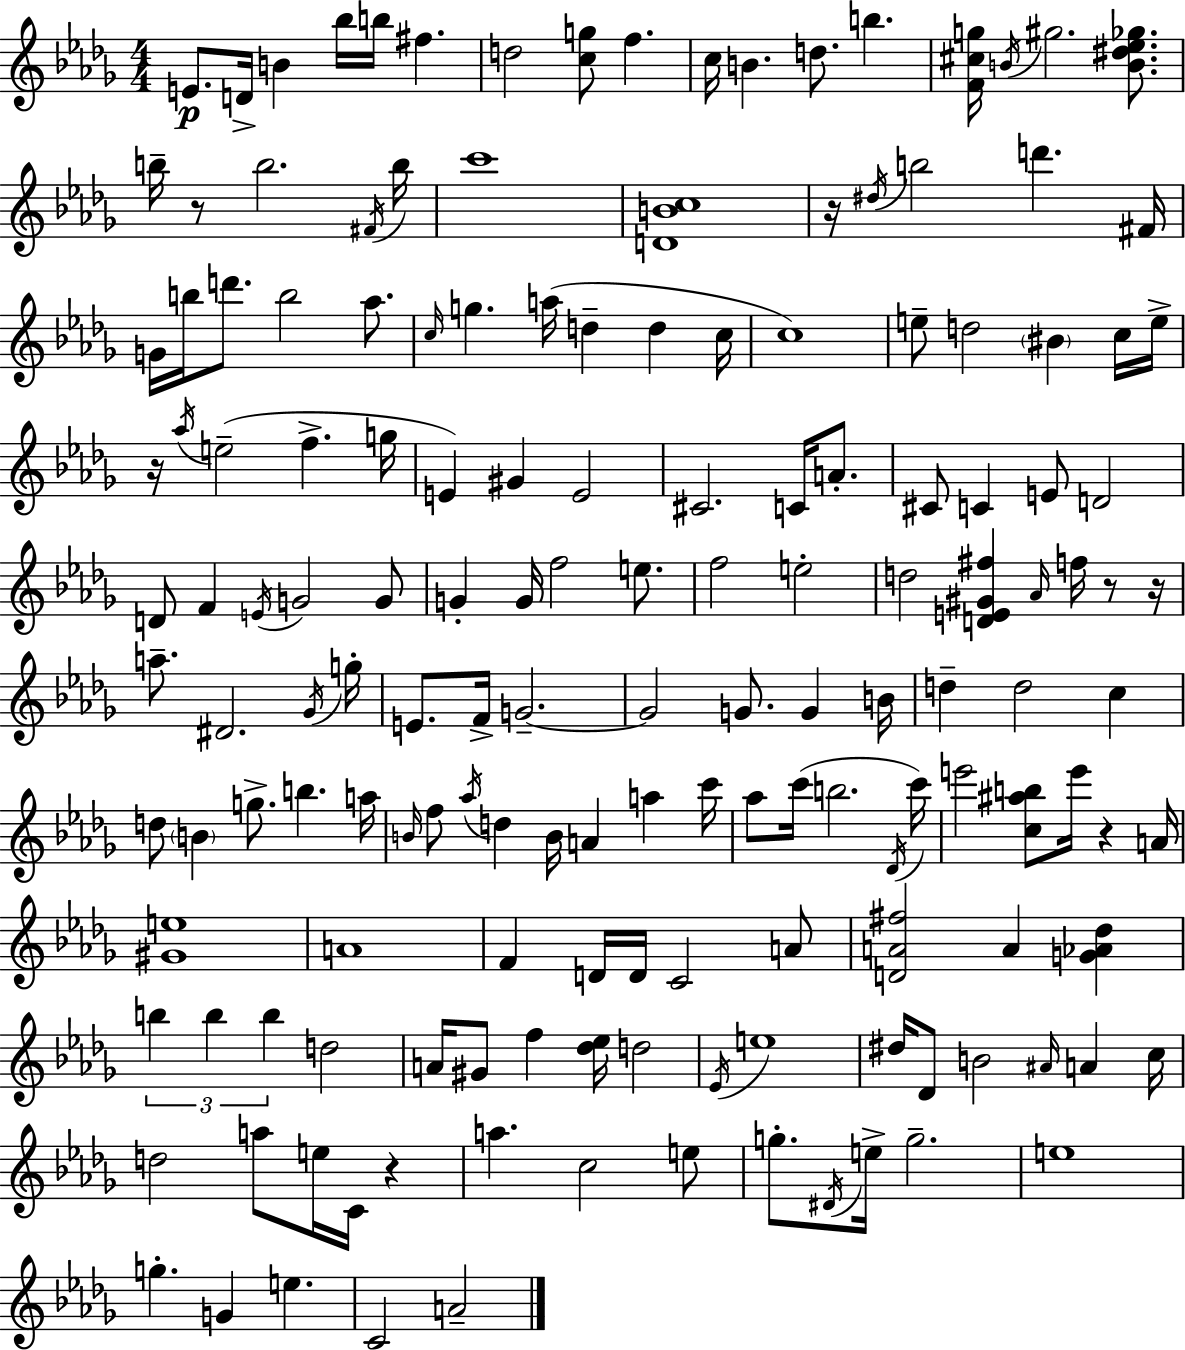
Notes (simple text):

E4/e. D4/s B4/q Bb5/s B5/s F#5/q. D5/h [C5,G5]/e F5/q. C5/s B4/q. D5/e. B5/q. [F4,C#5,G5]/s {B4/s} G#5/h. [B4,D#5,Eb5,Gb5]/e. B5/s R/e B5/h. {F#4/s} B5/s C6/w [D4,B4,C5]/w R/s {D#5/s} B5/h D6/q. F#4/s G4/s B5/s D6/e. B5/h Ab5/e. {C5/s} G5/q. A5/s D5/q D5/q C5/s C5/w E5/e D5/h B#4/q C5/s E5/s R/s {Ab5/s} E5/h F5/q. G5/s E4/q G#4/q E4/h C#4/h. C4/s A4/e. C#4/e C4/q E4/e D4/h D4/e F4/q {E4/s} G4/h G4/e G4/q G4/s F5/h E5/e. F5/h E5/h D5/h [D4,E4,G#4,F#5]/q {Ab4/s} F5/s R/e R/s A5/e. D#4/h. {Gb4/s} G5/s E4/e. F4/s G4/h. G4/h G4/e. G4/q B4/s D5/q D5/h C5/q D5/e B4/q G5/e. B5/q. A5/s {B4/s} F5/e {Ab5/s} D5/q B4/s A4/q A5/q C6/s Ab5/e C6/s B5/h. {Db4/s} C6/s E6/h [C5,A#5,B5]/e E6/s R/q A4/s [G#4,E5]/w A4/w F4/q D4/s D4/s C4/h A4/e [D4,A4,F#5]/h A4/q [G4,Ab4,Db5]/q 3(B5/q B5/q B5/q) D5/h A4/s G#4/e F5/q [Db5,Eb5]/s D5/h {Eb4/s} E5/w D#5/s Db4/e B4/h {A#4/s} A4/q C5/s D5/h A5/e E5/s C4/s R/q A5/q. C5/h E5/e G5/e. {D#4/s} E5/s G5/h. E5/w G5/q. G4/q E5/q. C4/h A4/h